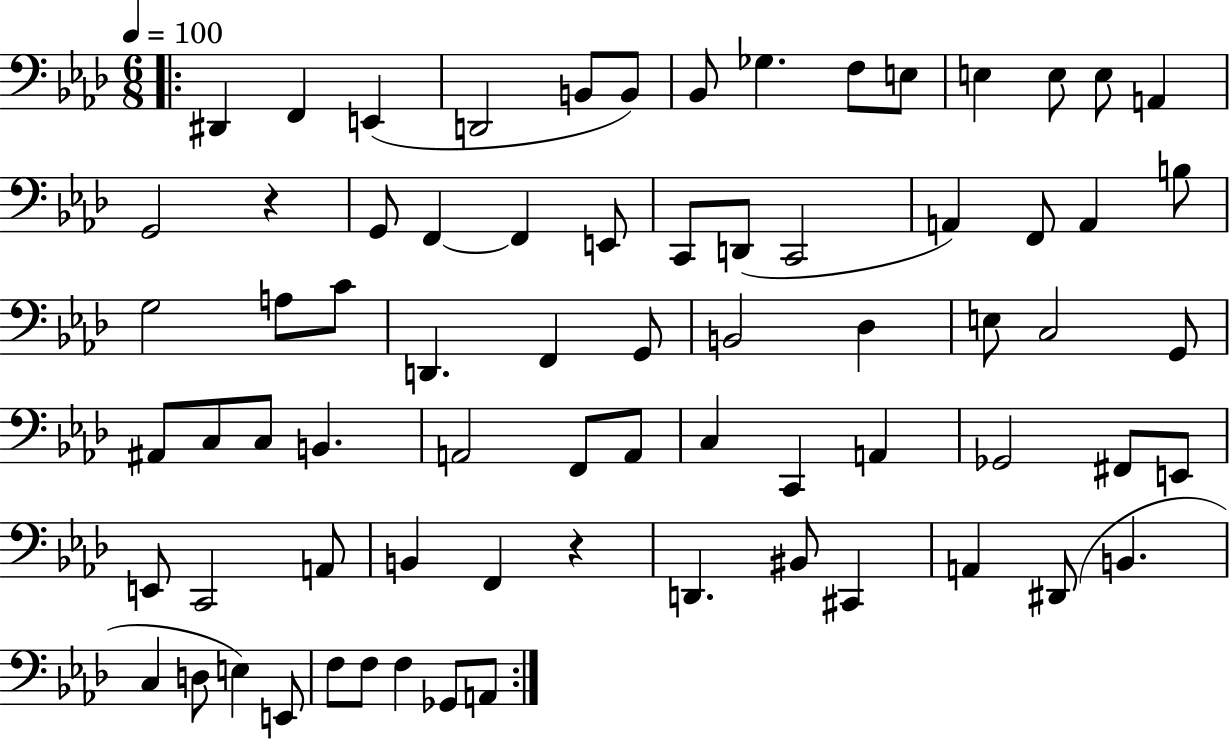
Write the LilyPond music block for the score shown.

{
  \clef bass
  \numericTimeSignature
  \time 6/8
  \key aes \major
  \tempo 4 = 100
  \repeat volta 2 { \bar ".|:" dis,4 f,4 e,4( | d,2 b,8 b,8) | bes,8 ges4. f8 e8 | e4 e8 e8 a,4 | \break g,2 r4 | g,8 f,4~ f,4 e,8 | c,8 d,8( c,2 | a,4) f,8 a,4 b8 | \break g2 a8 c'8 | d,4. f,4 g,8 | b,2 des4 | e8 c2 g,8 | \break ais,8 c8 c8 b,4. | a,2 f,8 a,8 | c4 c,4 a,4 | ges,2 fis,8 e,8 | \break e,8 c,2 a,8 | b,4 f,4 r4 | d,4. bis,8 cis,4 | a,4 dis,8( b,4. | \break c4 d8 e4) e,8 | f8 f8 f4 ges,8 a,8 | }
}